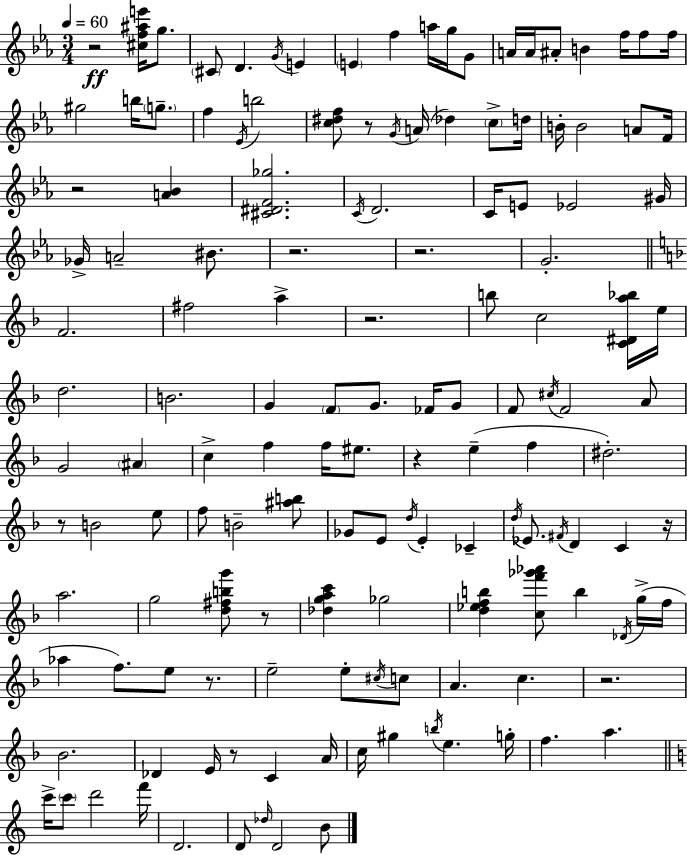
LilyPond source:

{
  \clef treble
  \numericTimeSignature
  \time 3/4
  \key c \minor
  \tempo 4 = 60
  r2\ff <cis'' f'' ais'' e'''>16 g''8. | \parenthesize cis'8 d'4. \acciaccatura { g'16 } e'4 | \parenthesize e'4 f''4 a''16 g''16 g'8 | a'16 a'16 ais'8-. b'4 f''16 f''8 f''16 | \break gis''2 b''16 \parenthesize g''8.-- | f''4 \acciaccatura { ees'16 } b''2 | <c'' dis'' f''>8 r8 \acciaccatura { g'16 }( a'16 des''4) \parenthesize c''8-> d''16 | b'16-. b'2 a'8 f'16 | \break r2 <a' bes'>4 | <cis' dis' f' ges''>2. | \acciaccatura { c'16 } d'2. | c'16 e'8 ees'2 gis'16 | \break ges'16-> a'2-- bis'8. | r2. | r2. | g'2.-. | \break \bar "||" \break \key d \minor f'2. | fis''2 a''4-> | r2. | b''8 c''2 <c' dis' a'' bes''>16 e''16 | \break d''2. | b'2. | g'4 \parenthesize f'8 g'8. fes'16 g'8 | f'8 \acciaccatura { cis''16 } f'2 a'8 | \break g'2 \parenthesize ais'4 | c''4-> f''4 f''16 eis''8. | r4 e''4--( f''4 | dis''2.-.) | \break r8 b'2 e''8 | f''8 b'2-- <ais'' b''>8 | ges'8 e'8 \acciaccatura { d''16 } e'4-. ces'4-- | \acciaccatura { d''16 } ees'8. \acciaccatura { fis'16 } d'4 c'4 r16 | \break a''2. | g''2 <d'' fis'' b'' g'''>8 r8 | <des'' g'' a'' c'''>4 ges''2 | <d'' ees'' f'' b''>4 <c'' f''' ges''' aes'''>8 b''4 \acciaccatura { des'16 } g''16->( f''16 | \break aes''4 f''8.) e''8 r8. | e''2-- e''8-. \acciaccatura { cis''16 } c''8 | a'4. c''4. | r2. | \break bes'2. | des'4 e'16 r8 c'4 a'16 | c''16 gis''4 \acciaccatura { b''16 } e''4. g''16-. | f''4. a''4. | \break \bar "||" \break \key c \major c'''16-> \parenthesize c'''8 d'''2 f'''16 | d'2. | d'8 \grace { des''16 } d'2 b'8 | \bar "|."
}